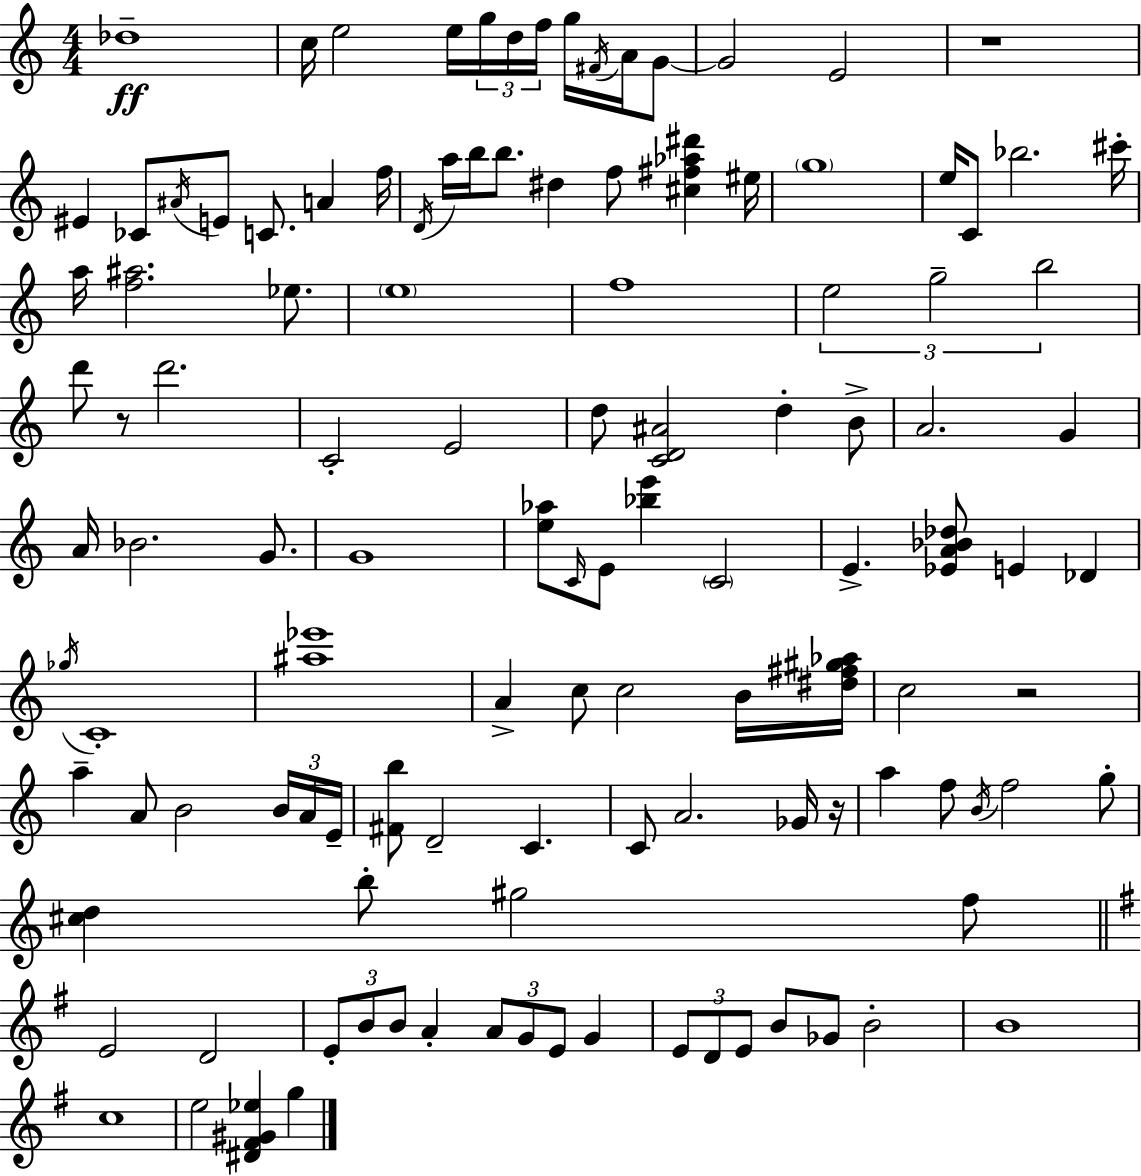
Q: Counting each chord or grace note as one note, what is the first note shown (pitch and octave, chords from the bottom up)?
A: Db5